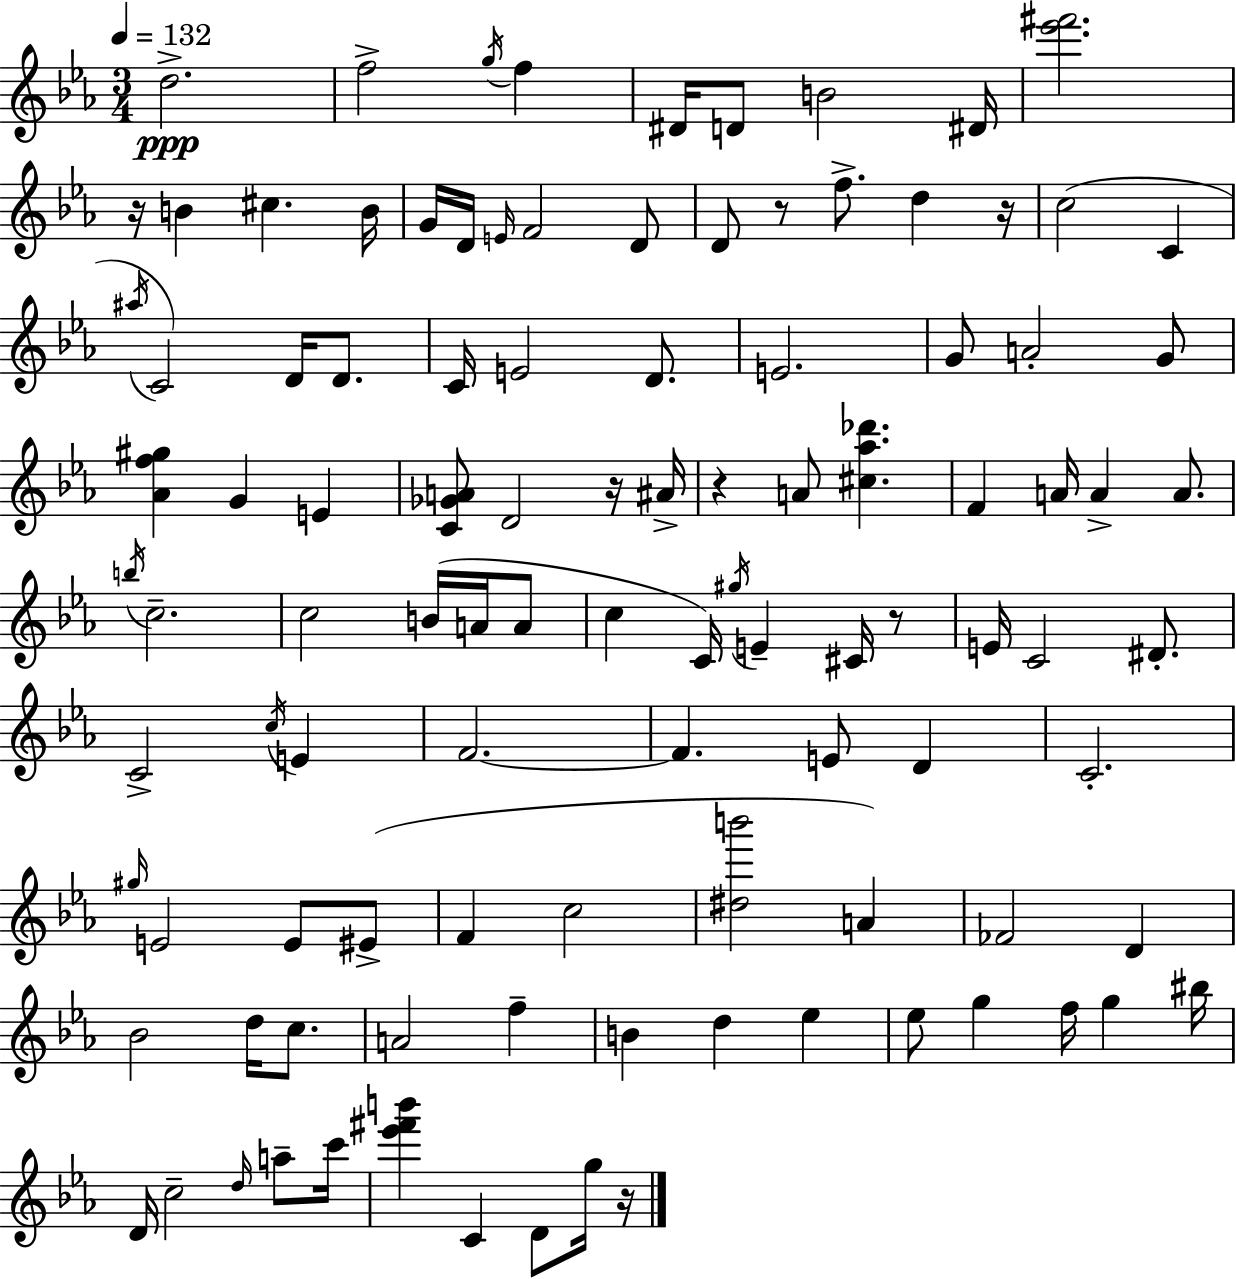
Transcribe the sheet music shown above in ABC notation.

X:1
T:
M:3/4
L:1/8
Q:1/4=132
K:Eb
!ppp!!accent!d6 | !accent!f4 {/g/2} f2 | ^D/2 =D =B4 ^D/2 | [e'^f']6 |
z/2 =B2 ^c3 =B/2 | G/2 D/2 {=E/2} F4 D | D z !accent!f3/2 d2 z/2 | (c4 C2 |
{/^a/2} C4) D/2 D3/2 | C/2 =E4 D3/2 | =E6 | G .=A4 G |
[Af^g]2 =G2 =E2 | [C_G=A] D4 z/2 !accent!^A/2 | z2 =A [^c_a_d']3 | F2 =A/2 !accent!=A2 =A3/2 |
{/=b/2} !tenuto!c6 | c4 (=B/2 =A/2 =A | c2 C/2) {/^g/2} !tenuto!=E2 ^C/2 z | =E/2 C4 .^D3/2 |
!accent!C4 {/c/2} =E2 | F6- | F3 =E D2 | .C6 |
{^g/2} =E4 =E (!accent!^E | F2 c4 | [^d=b']4 =A2) | _F4 D2 |
B4 d/2 c3/2 | =A4 !tenuto!f2 | =B2 d2 e2 | e g2 f/2 g2 ^b/2 |
D/2 !tenuto!c4 {d/2} !tenuto!=a c'/2 | [e'^f'=b']2 C2 D g/2 z/2 |]